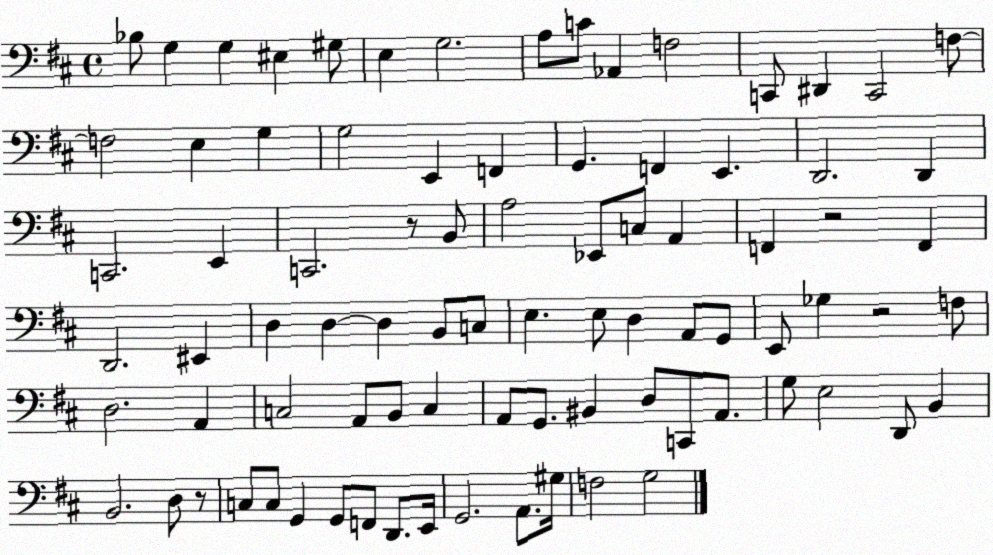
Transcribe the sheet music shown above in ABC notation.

X:1
T:
M:C
L:1/8
K:D clef=bass
_B, G,2 G,2 ^E,2 ^G, | E,2 G,6 | A, =C _A,,2 =F,4 | =C,, ^D,,2 =C,,4 =F,- |
=F,4 E,2 G,2 | G,4 E,,2 =F,,2 | G,,3 =F,,2 E,,3 | D,,6 D,,2 |
=C,,6 E,,2 | =C,,6 z B,, | A,4 _E,, =C, A,,2 | =F,,2 z4 =F,,2 |
D,,6 ^E,,2 | D,2 D,2- D,2 B,, =C, | E,3 E, D,2 A,, G,, | E,, _G,2 z4 =F, |
D,6 A,,2 | =C,4 A,, B,, =C,2 | A,, G,,3/2 ^B,,2 D, =C,, A,,3/2 | G, E,4 D,, B,,2 |
B,,6 D, z | =C, =C, G,,2 G,, =F,, D,,3/2 E,,/2 | G,,6 A,,3/2 ^G,/2 | =F,4 G,4 |]